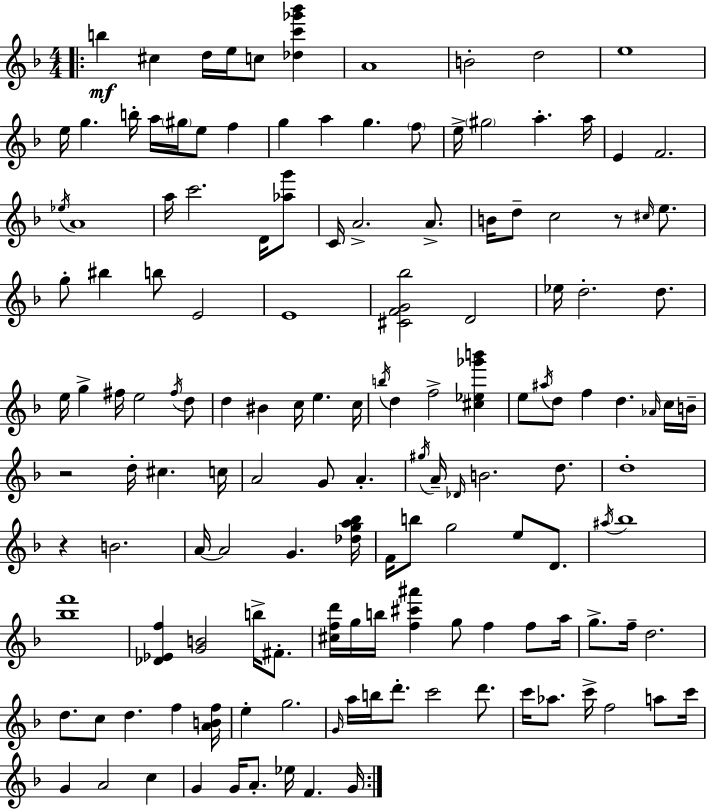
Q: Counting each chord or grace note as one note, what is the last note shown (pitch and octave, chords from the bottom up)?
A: G4